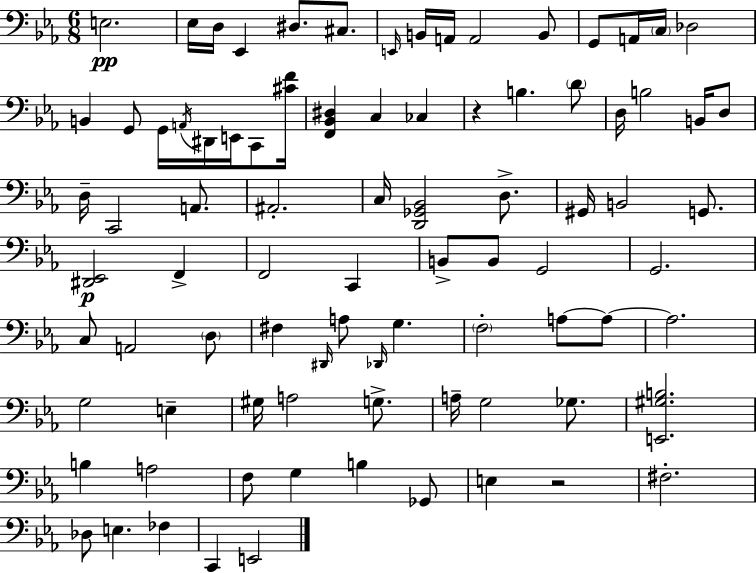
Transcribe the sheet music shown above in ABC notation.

X:1
T:
M:6/8
L:1/8
K:Eb clef=bass
!pp!=E,6 | E,/2 D,/2 E,,2 ^D,3/2 ^C,3/2 | {=E,,/2} =B,,/2 =A,,/2 =A,,4 =B,, | G,, =A,,/2 C,/2 _D,4 |
=B,,2 G,, G,,/2 {/=A,,/2} ^D,,/2 =E,,/2 C,, [^CF]/2 | [F,,B,,^D,]2 C,2 _C,2 | z2 =B,3 D | D,/2 =B,4 =B,,/2 D, |
!tenuto!D,/2 C,,4 =A,,3/2 | .^A,,6 | C,/2 [D,,_G,,B,,]4 !accent!D,3/2 | ^G,,/2 =B,,4 =G,,3/2 |
!p![^D,,E,,]4 !accent!F,,2 | F,,4 C,,2 | !accent!=B,, =B,, G,,4 | G,,6 |
C, =A,,4 D, | ^F,2 {^D,,/2} =A, {_D,,/2} G,3 | .F,4 =A,- =A,- | =A,6 |
G,4 !tenuto!=E,2 | ^G,/2 =A,4 !accent!=G,3/2 | !tenuto!=A,/2 G,4 _G,3/2 | [=E,,^G,=B,]6 |
=B,2 =A,4 | F, G,2 =B,2 _G,, | =E,2 z4 | .^F,6 |
_D, =E,3 _F,2 | C,,2 =E,,4 |]